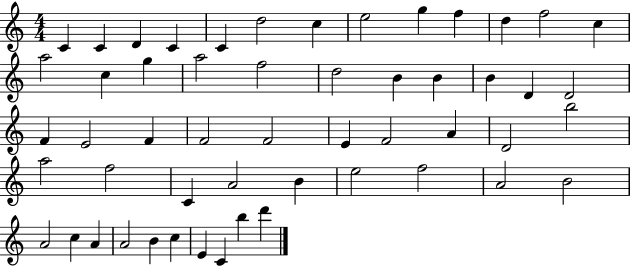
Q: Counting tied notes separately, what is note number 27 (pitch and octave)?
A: F4